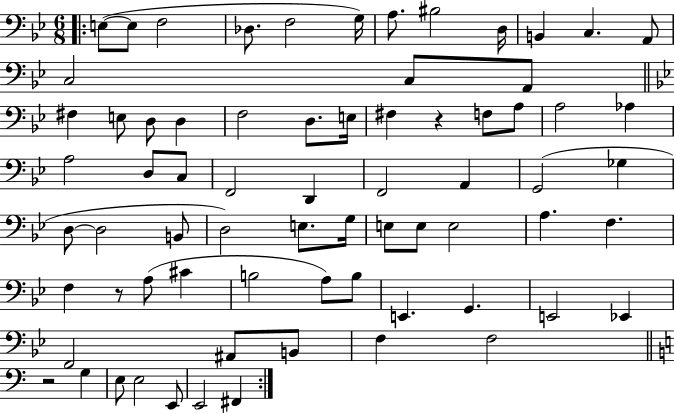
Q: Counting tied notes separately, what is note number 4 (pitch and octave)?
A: Db3